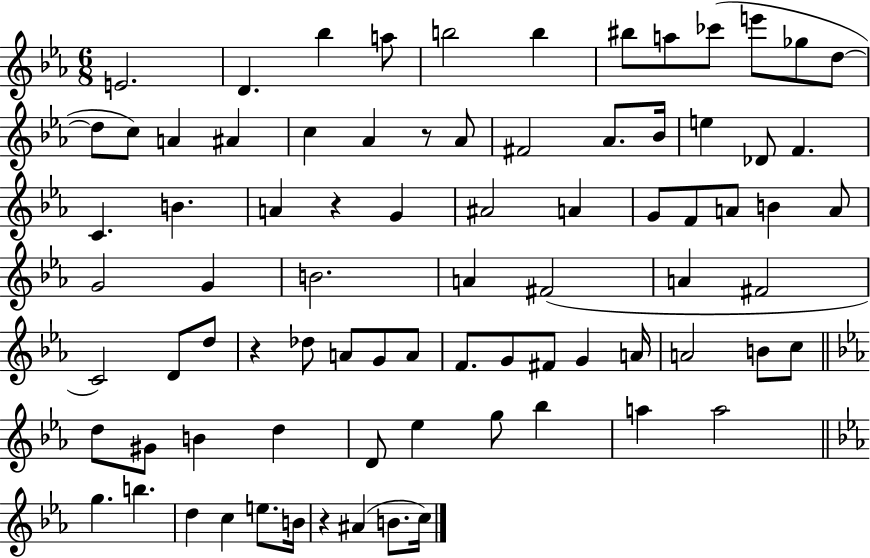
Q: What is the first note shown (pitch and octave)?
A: E4